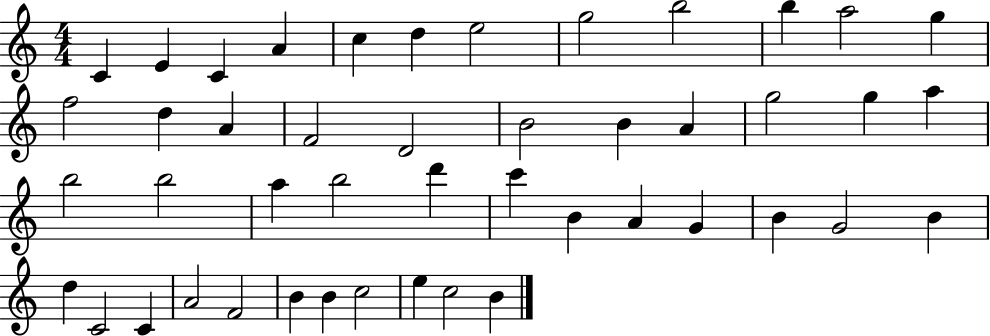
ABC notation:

X:1
T:
M:4/4
L:1/8
K:C
C2 E2 C2 A2 | c2 d2 e4 | g4 b4 | b2 a4 g2 |
f4 d2 A2 | F4 D4 | B4 B2 A2 | g4 g2 a2 |
b4 b4 | a2 b4 d'2 | c'2 B2 A2 G2 | B2 G4 B2 |
d2 C4 C2 | A4 F4 | B2 B2 c4 | e2 c4 B2 |]